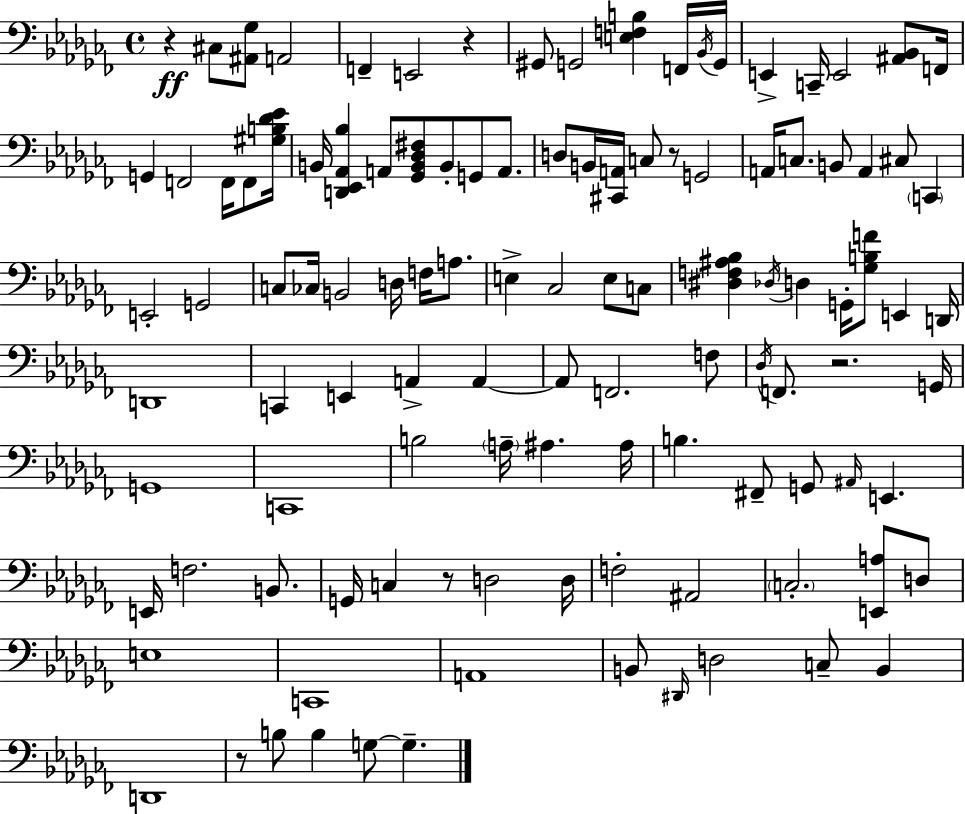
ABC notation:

X:1
T:
M:C
L:1/8
K:Abm clef=bass
!ff!z2 ^C, [^A,,G,] =A,,4 | !tenuto!=F,,2 =E,,4 z2 | ^G,, =G,,4 [=E,=F,=B,]2 =F,,/2 {/_B,,/2} =G,,/2 | !accent!=E,,2 !tenuto!=C,,/2 =E,,4 [^A,,B,,] =F,,/2 |
=G,,2 =F,,4 =F,,/2 =F,, [^G,=B,DE]/2 | =B,,/2 [=D,,E,,A,,_B,]2 =A,, [G,,=B,,_D,^F,] .=B,, =G,, =A,,3/2 | =D, =B,,/2 [^C,,=A,,]/2 =C, z =G,,4 | =A,,/2 =C,3/2 =B,, =A,,2 ^C, =C,,2 |
.=E,,4 =G,,4 | =C, _C,/2 =B,,4 =D,/2 =F,/2 =A,3/2 | !accent!=E,2 C,4 =E, =C, | [^D,=F,^A,B,]2 {/_D,/2} =D,2 .=G,,/2 [_G,=B,=F] =E,,2 =D,,/2 |
=D,,8 | =C,,2 =E,,2 !accent!=A,,2 =A,,2- | =A,, =F,,6 =F, | {/D,/2} =F,,3/2 z6 =G,,/2 |
=G,,8 | =C,,8 | =B,4 !tenuto!=A,/2 ^A,3 ^A,/2 | =B,3 !tenuto!^F,, =G,, {^A,,/2} =E,,3 |
=E,,/2 =F,6 =B,,3/2 | =G,,/2 =C,2 z =D,4 =D,/2 | .=F,4 ^A,,4 | .=C,6 [=E,,=A,] =D, |
=E,8 | =C,,8 | =A,,8 | =B,, {^D,,/2} =D,4 !tenuto!=C, =B,,2 |
=D,,8 | z =B, =B,2 =G,- !tenuto!=G,3 |]